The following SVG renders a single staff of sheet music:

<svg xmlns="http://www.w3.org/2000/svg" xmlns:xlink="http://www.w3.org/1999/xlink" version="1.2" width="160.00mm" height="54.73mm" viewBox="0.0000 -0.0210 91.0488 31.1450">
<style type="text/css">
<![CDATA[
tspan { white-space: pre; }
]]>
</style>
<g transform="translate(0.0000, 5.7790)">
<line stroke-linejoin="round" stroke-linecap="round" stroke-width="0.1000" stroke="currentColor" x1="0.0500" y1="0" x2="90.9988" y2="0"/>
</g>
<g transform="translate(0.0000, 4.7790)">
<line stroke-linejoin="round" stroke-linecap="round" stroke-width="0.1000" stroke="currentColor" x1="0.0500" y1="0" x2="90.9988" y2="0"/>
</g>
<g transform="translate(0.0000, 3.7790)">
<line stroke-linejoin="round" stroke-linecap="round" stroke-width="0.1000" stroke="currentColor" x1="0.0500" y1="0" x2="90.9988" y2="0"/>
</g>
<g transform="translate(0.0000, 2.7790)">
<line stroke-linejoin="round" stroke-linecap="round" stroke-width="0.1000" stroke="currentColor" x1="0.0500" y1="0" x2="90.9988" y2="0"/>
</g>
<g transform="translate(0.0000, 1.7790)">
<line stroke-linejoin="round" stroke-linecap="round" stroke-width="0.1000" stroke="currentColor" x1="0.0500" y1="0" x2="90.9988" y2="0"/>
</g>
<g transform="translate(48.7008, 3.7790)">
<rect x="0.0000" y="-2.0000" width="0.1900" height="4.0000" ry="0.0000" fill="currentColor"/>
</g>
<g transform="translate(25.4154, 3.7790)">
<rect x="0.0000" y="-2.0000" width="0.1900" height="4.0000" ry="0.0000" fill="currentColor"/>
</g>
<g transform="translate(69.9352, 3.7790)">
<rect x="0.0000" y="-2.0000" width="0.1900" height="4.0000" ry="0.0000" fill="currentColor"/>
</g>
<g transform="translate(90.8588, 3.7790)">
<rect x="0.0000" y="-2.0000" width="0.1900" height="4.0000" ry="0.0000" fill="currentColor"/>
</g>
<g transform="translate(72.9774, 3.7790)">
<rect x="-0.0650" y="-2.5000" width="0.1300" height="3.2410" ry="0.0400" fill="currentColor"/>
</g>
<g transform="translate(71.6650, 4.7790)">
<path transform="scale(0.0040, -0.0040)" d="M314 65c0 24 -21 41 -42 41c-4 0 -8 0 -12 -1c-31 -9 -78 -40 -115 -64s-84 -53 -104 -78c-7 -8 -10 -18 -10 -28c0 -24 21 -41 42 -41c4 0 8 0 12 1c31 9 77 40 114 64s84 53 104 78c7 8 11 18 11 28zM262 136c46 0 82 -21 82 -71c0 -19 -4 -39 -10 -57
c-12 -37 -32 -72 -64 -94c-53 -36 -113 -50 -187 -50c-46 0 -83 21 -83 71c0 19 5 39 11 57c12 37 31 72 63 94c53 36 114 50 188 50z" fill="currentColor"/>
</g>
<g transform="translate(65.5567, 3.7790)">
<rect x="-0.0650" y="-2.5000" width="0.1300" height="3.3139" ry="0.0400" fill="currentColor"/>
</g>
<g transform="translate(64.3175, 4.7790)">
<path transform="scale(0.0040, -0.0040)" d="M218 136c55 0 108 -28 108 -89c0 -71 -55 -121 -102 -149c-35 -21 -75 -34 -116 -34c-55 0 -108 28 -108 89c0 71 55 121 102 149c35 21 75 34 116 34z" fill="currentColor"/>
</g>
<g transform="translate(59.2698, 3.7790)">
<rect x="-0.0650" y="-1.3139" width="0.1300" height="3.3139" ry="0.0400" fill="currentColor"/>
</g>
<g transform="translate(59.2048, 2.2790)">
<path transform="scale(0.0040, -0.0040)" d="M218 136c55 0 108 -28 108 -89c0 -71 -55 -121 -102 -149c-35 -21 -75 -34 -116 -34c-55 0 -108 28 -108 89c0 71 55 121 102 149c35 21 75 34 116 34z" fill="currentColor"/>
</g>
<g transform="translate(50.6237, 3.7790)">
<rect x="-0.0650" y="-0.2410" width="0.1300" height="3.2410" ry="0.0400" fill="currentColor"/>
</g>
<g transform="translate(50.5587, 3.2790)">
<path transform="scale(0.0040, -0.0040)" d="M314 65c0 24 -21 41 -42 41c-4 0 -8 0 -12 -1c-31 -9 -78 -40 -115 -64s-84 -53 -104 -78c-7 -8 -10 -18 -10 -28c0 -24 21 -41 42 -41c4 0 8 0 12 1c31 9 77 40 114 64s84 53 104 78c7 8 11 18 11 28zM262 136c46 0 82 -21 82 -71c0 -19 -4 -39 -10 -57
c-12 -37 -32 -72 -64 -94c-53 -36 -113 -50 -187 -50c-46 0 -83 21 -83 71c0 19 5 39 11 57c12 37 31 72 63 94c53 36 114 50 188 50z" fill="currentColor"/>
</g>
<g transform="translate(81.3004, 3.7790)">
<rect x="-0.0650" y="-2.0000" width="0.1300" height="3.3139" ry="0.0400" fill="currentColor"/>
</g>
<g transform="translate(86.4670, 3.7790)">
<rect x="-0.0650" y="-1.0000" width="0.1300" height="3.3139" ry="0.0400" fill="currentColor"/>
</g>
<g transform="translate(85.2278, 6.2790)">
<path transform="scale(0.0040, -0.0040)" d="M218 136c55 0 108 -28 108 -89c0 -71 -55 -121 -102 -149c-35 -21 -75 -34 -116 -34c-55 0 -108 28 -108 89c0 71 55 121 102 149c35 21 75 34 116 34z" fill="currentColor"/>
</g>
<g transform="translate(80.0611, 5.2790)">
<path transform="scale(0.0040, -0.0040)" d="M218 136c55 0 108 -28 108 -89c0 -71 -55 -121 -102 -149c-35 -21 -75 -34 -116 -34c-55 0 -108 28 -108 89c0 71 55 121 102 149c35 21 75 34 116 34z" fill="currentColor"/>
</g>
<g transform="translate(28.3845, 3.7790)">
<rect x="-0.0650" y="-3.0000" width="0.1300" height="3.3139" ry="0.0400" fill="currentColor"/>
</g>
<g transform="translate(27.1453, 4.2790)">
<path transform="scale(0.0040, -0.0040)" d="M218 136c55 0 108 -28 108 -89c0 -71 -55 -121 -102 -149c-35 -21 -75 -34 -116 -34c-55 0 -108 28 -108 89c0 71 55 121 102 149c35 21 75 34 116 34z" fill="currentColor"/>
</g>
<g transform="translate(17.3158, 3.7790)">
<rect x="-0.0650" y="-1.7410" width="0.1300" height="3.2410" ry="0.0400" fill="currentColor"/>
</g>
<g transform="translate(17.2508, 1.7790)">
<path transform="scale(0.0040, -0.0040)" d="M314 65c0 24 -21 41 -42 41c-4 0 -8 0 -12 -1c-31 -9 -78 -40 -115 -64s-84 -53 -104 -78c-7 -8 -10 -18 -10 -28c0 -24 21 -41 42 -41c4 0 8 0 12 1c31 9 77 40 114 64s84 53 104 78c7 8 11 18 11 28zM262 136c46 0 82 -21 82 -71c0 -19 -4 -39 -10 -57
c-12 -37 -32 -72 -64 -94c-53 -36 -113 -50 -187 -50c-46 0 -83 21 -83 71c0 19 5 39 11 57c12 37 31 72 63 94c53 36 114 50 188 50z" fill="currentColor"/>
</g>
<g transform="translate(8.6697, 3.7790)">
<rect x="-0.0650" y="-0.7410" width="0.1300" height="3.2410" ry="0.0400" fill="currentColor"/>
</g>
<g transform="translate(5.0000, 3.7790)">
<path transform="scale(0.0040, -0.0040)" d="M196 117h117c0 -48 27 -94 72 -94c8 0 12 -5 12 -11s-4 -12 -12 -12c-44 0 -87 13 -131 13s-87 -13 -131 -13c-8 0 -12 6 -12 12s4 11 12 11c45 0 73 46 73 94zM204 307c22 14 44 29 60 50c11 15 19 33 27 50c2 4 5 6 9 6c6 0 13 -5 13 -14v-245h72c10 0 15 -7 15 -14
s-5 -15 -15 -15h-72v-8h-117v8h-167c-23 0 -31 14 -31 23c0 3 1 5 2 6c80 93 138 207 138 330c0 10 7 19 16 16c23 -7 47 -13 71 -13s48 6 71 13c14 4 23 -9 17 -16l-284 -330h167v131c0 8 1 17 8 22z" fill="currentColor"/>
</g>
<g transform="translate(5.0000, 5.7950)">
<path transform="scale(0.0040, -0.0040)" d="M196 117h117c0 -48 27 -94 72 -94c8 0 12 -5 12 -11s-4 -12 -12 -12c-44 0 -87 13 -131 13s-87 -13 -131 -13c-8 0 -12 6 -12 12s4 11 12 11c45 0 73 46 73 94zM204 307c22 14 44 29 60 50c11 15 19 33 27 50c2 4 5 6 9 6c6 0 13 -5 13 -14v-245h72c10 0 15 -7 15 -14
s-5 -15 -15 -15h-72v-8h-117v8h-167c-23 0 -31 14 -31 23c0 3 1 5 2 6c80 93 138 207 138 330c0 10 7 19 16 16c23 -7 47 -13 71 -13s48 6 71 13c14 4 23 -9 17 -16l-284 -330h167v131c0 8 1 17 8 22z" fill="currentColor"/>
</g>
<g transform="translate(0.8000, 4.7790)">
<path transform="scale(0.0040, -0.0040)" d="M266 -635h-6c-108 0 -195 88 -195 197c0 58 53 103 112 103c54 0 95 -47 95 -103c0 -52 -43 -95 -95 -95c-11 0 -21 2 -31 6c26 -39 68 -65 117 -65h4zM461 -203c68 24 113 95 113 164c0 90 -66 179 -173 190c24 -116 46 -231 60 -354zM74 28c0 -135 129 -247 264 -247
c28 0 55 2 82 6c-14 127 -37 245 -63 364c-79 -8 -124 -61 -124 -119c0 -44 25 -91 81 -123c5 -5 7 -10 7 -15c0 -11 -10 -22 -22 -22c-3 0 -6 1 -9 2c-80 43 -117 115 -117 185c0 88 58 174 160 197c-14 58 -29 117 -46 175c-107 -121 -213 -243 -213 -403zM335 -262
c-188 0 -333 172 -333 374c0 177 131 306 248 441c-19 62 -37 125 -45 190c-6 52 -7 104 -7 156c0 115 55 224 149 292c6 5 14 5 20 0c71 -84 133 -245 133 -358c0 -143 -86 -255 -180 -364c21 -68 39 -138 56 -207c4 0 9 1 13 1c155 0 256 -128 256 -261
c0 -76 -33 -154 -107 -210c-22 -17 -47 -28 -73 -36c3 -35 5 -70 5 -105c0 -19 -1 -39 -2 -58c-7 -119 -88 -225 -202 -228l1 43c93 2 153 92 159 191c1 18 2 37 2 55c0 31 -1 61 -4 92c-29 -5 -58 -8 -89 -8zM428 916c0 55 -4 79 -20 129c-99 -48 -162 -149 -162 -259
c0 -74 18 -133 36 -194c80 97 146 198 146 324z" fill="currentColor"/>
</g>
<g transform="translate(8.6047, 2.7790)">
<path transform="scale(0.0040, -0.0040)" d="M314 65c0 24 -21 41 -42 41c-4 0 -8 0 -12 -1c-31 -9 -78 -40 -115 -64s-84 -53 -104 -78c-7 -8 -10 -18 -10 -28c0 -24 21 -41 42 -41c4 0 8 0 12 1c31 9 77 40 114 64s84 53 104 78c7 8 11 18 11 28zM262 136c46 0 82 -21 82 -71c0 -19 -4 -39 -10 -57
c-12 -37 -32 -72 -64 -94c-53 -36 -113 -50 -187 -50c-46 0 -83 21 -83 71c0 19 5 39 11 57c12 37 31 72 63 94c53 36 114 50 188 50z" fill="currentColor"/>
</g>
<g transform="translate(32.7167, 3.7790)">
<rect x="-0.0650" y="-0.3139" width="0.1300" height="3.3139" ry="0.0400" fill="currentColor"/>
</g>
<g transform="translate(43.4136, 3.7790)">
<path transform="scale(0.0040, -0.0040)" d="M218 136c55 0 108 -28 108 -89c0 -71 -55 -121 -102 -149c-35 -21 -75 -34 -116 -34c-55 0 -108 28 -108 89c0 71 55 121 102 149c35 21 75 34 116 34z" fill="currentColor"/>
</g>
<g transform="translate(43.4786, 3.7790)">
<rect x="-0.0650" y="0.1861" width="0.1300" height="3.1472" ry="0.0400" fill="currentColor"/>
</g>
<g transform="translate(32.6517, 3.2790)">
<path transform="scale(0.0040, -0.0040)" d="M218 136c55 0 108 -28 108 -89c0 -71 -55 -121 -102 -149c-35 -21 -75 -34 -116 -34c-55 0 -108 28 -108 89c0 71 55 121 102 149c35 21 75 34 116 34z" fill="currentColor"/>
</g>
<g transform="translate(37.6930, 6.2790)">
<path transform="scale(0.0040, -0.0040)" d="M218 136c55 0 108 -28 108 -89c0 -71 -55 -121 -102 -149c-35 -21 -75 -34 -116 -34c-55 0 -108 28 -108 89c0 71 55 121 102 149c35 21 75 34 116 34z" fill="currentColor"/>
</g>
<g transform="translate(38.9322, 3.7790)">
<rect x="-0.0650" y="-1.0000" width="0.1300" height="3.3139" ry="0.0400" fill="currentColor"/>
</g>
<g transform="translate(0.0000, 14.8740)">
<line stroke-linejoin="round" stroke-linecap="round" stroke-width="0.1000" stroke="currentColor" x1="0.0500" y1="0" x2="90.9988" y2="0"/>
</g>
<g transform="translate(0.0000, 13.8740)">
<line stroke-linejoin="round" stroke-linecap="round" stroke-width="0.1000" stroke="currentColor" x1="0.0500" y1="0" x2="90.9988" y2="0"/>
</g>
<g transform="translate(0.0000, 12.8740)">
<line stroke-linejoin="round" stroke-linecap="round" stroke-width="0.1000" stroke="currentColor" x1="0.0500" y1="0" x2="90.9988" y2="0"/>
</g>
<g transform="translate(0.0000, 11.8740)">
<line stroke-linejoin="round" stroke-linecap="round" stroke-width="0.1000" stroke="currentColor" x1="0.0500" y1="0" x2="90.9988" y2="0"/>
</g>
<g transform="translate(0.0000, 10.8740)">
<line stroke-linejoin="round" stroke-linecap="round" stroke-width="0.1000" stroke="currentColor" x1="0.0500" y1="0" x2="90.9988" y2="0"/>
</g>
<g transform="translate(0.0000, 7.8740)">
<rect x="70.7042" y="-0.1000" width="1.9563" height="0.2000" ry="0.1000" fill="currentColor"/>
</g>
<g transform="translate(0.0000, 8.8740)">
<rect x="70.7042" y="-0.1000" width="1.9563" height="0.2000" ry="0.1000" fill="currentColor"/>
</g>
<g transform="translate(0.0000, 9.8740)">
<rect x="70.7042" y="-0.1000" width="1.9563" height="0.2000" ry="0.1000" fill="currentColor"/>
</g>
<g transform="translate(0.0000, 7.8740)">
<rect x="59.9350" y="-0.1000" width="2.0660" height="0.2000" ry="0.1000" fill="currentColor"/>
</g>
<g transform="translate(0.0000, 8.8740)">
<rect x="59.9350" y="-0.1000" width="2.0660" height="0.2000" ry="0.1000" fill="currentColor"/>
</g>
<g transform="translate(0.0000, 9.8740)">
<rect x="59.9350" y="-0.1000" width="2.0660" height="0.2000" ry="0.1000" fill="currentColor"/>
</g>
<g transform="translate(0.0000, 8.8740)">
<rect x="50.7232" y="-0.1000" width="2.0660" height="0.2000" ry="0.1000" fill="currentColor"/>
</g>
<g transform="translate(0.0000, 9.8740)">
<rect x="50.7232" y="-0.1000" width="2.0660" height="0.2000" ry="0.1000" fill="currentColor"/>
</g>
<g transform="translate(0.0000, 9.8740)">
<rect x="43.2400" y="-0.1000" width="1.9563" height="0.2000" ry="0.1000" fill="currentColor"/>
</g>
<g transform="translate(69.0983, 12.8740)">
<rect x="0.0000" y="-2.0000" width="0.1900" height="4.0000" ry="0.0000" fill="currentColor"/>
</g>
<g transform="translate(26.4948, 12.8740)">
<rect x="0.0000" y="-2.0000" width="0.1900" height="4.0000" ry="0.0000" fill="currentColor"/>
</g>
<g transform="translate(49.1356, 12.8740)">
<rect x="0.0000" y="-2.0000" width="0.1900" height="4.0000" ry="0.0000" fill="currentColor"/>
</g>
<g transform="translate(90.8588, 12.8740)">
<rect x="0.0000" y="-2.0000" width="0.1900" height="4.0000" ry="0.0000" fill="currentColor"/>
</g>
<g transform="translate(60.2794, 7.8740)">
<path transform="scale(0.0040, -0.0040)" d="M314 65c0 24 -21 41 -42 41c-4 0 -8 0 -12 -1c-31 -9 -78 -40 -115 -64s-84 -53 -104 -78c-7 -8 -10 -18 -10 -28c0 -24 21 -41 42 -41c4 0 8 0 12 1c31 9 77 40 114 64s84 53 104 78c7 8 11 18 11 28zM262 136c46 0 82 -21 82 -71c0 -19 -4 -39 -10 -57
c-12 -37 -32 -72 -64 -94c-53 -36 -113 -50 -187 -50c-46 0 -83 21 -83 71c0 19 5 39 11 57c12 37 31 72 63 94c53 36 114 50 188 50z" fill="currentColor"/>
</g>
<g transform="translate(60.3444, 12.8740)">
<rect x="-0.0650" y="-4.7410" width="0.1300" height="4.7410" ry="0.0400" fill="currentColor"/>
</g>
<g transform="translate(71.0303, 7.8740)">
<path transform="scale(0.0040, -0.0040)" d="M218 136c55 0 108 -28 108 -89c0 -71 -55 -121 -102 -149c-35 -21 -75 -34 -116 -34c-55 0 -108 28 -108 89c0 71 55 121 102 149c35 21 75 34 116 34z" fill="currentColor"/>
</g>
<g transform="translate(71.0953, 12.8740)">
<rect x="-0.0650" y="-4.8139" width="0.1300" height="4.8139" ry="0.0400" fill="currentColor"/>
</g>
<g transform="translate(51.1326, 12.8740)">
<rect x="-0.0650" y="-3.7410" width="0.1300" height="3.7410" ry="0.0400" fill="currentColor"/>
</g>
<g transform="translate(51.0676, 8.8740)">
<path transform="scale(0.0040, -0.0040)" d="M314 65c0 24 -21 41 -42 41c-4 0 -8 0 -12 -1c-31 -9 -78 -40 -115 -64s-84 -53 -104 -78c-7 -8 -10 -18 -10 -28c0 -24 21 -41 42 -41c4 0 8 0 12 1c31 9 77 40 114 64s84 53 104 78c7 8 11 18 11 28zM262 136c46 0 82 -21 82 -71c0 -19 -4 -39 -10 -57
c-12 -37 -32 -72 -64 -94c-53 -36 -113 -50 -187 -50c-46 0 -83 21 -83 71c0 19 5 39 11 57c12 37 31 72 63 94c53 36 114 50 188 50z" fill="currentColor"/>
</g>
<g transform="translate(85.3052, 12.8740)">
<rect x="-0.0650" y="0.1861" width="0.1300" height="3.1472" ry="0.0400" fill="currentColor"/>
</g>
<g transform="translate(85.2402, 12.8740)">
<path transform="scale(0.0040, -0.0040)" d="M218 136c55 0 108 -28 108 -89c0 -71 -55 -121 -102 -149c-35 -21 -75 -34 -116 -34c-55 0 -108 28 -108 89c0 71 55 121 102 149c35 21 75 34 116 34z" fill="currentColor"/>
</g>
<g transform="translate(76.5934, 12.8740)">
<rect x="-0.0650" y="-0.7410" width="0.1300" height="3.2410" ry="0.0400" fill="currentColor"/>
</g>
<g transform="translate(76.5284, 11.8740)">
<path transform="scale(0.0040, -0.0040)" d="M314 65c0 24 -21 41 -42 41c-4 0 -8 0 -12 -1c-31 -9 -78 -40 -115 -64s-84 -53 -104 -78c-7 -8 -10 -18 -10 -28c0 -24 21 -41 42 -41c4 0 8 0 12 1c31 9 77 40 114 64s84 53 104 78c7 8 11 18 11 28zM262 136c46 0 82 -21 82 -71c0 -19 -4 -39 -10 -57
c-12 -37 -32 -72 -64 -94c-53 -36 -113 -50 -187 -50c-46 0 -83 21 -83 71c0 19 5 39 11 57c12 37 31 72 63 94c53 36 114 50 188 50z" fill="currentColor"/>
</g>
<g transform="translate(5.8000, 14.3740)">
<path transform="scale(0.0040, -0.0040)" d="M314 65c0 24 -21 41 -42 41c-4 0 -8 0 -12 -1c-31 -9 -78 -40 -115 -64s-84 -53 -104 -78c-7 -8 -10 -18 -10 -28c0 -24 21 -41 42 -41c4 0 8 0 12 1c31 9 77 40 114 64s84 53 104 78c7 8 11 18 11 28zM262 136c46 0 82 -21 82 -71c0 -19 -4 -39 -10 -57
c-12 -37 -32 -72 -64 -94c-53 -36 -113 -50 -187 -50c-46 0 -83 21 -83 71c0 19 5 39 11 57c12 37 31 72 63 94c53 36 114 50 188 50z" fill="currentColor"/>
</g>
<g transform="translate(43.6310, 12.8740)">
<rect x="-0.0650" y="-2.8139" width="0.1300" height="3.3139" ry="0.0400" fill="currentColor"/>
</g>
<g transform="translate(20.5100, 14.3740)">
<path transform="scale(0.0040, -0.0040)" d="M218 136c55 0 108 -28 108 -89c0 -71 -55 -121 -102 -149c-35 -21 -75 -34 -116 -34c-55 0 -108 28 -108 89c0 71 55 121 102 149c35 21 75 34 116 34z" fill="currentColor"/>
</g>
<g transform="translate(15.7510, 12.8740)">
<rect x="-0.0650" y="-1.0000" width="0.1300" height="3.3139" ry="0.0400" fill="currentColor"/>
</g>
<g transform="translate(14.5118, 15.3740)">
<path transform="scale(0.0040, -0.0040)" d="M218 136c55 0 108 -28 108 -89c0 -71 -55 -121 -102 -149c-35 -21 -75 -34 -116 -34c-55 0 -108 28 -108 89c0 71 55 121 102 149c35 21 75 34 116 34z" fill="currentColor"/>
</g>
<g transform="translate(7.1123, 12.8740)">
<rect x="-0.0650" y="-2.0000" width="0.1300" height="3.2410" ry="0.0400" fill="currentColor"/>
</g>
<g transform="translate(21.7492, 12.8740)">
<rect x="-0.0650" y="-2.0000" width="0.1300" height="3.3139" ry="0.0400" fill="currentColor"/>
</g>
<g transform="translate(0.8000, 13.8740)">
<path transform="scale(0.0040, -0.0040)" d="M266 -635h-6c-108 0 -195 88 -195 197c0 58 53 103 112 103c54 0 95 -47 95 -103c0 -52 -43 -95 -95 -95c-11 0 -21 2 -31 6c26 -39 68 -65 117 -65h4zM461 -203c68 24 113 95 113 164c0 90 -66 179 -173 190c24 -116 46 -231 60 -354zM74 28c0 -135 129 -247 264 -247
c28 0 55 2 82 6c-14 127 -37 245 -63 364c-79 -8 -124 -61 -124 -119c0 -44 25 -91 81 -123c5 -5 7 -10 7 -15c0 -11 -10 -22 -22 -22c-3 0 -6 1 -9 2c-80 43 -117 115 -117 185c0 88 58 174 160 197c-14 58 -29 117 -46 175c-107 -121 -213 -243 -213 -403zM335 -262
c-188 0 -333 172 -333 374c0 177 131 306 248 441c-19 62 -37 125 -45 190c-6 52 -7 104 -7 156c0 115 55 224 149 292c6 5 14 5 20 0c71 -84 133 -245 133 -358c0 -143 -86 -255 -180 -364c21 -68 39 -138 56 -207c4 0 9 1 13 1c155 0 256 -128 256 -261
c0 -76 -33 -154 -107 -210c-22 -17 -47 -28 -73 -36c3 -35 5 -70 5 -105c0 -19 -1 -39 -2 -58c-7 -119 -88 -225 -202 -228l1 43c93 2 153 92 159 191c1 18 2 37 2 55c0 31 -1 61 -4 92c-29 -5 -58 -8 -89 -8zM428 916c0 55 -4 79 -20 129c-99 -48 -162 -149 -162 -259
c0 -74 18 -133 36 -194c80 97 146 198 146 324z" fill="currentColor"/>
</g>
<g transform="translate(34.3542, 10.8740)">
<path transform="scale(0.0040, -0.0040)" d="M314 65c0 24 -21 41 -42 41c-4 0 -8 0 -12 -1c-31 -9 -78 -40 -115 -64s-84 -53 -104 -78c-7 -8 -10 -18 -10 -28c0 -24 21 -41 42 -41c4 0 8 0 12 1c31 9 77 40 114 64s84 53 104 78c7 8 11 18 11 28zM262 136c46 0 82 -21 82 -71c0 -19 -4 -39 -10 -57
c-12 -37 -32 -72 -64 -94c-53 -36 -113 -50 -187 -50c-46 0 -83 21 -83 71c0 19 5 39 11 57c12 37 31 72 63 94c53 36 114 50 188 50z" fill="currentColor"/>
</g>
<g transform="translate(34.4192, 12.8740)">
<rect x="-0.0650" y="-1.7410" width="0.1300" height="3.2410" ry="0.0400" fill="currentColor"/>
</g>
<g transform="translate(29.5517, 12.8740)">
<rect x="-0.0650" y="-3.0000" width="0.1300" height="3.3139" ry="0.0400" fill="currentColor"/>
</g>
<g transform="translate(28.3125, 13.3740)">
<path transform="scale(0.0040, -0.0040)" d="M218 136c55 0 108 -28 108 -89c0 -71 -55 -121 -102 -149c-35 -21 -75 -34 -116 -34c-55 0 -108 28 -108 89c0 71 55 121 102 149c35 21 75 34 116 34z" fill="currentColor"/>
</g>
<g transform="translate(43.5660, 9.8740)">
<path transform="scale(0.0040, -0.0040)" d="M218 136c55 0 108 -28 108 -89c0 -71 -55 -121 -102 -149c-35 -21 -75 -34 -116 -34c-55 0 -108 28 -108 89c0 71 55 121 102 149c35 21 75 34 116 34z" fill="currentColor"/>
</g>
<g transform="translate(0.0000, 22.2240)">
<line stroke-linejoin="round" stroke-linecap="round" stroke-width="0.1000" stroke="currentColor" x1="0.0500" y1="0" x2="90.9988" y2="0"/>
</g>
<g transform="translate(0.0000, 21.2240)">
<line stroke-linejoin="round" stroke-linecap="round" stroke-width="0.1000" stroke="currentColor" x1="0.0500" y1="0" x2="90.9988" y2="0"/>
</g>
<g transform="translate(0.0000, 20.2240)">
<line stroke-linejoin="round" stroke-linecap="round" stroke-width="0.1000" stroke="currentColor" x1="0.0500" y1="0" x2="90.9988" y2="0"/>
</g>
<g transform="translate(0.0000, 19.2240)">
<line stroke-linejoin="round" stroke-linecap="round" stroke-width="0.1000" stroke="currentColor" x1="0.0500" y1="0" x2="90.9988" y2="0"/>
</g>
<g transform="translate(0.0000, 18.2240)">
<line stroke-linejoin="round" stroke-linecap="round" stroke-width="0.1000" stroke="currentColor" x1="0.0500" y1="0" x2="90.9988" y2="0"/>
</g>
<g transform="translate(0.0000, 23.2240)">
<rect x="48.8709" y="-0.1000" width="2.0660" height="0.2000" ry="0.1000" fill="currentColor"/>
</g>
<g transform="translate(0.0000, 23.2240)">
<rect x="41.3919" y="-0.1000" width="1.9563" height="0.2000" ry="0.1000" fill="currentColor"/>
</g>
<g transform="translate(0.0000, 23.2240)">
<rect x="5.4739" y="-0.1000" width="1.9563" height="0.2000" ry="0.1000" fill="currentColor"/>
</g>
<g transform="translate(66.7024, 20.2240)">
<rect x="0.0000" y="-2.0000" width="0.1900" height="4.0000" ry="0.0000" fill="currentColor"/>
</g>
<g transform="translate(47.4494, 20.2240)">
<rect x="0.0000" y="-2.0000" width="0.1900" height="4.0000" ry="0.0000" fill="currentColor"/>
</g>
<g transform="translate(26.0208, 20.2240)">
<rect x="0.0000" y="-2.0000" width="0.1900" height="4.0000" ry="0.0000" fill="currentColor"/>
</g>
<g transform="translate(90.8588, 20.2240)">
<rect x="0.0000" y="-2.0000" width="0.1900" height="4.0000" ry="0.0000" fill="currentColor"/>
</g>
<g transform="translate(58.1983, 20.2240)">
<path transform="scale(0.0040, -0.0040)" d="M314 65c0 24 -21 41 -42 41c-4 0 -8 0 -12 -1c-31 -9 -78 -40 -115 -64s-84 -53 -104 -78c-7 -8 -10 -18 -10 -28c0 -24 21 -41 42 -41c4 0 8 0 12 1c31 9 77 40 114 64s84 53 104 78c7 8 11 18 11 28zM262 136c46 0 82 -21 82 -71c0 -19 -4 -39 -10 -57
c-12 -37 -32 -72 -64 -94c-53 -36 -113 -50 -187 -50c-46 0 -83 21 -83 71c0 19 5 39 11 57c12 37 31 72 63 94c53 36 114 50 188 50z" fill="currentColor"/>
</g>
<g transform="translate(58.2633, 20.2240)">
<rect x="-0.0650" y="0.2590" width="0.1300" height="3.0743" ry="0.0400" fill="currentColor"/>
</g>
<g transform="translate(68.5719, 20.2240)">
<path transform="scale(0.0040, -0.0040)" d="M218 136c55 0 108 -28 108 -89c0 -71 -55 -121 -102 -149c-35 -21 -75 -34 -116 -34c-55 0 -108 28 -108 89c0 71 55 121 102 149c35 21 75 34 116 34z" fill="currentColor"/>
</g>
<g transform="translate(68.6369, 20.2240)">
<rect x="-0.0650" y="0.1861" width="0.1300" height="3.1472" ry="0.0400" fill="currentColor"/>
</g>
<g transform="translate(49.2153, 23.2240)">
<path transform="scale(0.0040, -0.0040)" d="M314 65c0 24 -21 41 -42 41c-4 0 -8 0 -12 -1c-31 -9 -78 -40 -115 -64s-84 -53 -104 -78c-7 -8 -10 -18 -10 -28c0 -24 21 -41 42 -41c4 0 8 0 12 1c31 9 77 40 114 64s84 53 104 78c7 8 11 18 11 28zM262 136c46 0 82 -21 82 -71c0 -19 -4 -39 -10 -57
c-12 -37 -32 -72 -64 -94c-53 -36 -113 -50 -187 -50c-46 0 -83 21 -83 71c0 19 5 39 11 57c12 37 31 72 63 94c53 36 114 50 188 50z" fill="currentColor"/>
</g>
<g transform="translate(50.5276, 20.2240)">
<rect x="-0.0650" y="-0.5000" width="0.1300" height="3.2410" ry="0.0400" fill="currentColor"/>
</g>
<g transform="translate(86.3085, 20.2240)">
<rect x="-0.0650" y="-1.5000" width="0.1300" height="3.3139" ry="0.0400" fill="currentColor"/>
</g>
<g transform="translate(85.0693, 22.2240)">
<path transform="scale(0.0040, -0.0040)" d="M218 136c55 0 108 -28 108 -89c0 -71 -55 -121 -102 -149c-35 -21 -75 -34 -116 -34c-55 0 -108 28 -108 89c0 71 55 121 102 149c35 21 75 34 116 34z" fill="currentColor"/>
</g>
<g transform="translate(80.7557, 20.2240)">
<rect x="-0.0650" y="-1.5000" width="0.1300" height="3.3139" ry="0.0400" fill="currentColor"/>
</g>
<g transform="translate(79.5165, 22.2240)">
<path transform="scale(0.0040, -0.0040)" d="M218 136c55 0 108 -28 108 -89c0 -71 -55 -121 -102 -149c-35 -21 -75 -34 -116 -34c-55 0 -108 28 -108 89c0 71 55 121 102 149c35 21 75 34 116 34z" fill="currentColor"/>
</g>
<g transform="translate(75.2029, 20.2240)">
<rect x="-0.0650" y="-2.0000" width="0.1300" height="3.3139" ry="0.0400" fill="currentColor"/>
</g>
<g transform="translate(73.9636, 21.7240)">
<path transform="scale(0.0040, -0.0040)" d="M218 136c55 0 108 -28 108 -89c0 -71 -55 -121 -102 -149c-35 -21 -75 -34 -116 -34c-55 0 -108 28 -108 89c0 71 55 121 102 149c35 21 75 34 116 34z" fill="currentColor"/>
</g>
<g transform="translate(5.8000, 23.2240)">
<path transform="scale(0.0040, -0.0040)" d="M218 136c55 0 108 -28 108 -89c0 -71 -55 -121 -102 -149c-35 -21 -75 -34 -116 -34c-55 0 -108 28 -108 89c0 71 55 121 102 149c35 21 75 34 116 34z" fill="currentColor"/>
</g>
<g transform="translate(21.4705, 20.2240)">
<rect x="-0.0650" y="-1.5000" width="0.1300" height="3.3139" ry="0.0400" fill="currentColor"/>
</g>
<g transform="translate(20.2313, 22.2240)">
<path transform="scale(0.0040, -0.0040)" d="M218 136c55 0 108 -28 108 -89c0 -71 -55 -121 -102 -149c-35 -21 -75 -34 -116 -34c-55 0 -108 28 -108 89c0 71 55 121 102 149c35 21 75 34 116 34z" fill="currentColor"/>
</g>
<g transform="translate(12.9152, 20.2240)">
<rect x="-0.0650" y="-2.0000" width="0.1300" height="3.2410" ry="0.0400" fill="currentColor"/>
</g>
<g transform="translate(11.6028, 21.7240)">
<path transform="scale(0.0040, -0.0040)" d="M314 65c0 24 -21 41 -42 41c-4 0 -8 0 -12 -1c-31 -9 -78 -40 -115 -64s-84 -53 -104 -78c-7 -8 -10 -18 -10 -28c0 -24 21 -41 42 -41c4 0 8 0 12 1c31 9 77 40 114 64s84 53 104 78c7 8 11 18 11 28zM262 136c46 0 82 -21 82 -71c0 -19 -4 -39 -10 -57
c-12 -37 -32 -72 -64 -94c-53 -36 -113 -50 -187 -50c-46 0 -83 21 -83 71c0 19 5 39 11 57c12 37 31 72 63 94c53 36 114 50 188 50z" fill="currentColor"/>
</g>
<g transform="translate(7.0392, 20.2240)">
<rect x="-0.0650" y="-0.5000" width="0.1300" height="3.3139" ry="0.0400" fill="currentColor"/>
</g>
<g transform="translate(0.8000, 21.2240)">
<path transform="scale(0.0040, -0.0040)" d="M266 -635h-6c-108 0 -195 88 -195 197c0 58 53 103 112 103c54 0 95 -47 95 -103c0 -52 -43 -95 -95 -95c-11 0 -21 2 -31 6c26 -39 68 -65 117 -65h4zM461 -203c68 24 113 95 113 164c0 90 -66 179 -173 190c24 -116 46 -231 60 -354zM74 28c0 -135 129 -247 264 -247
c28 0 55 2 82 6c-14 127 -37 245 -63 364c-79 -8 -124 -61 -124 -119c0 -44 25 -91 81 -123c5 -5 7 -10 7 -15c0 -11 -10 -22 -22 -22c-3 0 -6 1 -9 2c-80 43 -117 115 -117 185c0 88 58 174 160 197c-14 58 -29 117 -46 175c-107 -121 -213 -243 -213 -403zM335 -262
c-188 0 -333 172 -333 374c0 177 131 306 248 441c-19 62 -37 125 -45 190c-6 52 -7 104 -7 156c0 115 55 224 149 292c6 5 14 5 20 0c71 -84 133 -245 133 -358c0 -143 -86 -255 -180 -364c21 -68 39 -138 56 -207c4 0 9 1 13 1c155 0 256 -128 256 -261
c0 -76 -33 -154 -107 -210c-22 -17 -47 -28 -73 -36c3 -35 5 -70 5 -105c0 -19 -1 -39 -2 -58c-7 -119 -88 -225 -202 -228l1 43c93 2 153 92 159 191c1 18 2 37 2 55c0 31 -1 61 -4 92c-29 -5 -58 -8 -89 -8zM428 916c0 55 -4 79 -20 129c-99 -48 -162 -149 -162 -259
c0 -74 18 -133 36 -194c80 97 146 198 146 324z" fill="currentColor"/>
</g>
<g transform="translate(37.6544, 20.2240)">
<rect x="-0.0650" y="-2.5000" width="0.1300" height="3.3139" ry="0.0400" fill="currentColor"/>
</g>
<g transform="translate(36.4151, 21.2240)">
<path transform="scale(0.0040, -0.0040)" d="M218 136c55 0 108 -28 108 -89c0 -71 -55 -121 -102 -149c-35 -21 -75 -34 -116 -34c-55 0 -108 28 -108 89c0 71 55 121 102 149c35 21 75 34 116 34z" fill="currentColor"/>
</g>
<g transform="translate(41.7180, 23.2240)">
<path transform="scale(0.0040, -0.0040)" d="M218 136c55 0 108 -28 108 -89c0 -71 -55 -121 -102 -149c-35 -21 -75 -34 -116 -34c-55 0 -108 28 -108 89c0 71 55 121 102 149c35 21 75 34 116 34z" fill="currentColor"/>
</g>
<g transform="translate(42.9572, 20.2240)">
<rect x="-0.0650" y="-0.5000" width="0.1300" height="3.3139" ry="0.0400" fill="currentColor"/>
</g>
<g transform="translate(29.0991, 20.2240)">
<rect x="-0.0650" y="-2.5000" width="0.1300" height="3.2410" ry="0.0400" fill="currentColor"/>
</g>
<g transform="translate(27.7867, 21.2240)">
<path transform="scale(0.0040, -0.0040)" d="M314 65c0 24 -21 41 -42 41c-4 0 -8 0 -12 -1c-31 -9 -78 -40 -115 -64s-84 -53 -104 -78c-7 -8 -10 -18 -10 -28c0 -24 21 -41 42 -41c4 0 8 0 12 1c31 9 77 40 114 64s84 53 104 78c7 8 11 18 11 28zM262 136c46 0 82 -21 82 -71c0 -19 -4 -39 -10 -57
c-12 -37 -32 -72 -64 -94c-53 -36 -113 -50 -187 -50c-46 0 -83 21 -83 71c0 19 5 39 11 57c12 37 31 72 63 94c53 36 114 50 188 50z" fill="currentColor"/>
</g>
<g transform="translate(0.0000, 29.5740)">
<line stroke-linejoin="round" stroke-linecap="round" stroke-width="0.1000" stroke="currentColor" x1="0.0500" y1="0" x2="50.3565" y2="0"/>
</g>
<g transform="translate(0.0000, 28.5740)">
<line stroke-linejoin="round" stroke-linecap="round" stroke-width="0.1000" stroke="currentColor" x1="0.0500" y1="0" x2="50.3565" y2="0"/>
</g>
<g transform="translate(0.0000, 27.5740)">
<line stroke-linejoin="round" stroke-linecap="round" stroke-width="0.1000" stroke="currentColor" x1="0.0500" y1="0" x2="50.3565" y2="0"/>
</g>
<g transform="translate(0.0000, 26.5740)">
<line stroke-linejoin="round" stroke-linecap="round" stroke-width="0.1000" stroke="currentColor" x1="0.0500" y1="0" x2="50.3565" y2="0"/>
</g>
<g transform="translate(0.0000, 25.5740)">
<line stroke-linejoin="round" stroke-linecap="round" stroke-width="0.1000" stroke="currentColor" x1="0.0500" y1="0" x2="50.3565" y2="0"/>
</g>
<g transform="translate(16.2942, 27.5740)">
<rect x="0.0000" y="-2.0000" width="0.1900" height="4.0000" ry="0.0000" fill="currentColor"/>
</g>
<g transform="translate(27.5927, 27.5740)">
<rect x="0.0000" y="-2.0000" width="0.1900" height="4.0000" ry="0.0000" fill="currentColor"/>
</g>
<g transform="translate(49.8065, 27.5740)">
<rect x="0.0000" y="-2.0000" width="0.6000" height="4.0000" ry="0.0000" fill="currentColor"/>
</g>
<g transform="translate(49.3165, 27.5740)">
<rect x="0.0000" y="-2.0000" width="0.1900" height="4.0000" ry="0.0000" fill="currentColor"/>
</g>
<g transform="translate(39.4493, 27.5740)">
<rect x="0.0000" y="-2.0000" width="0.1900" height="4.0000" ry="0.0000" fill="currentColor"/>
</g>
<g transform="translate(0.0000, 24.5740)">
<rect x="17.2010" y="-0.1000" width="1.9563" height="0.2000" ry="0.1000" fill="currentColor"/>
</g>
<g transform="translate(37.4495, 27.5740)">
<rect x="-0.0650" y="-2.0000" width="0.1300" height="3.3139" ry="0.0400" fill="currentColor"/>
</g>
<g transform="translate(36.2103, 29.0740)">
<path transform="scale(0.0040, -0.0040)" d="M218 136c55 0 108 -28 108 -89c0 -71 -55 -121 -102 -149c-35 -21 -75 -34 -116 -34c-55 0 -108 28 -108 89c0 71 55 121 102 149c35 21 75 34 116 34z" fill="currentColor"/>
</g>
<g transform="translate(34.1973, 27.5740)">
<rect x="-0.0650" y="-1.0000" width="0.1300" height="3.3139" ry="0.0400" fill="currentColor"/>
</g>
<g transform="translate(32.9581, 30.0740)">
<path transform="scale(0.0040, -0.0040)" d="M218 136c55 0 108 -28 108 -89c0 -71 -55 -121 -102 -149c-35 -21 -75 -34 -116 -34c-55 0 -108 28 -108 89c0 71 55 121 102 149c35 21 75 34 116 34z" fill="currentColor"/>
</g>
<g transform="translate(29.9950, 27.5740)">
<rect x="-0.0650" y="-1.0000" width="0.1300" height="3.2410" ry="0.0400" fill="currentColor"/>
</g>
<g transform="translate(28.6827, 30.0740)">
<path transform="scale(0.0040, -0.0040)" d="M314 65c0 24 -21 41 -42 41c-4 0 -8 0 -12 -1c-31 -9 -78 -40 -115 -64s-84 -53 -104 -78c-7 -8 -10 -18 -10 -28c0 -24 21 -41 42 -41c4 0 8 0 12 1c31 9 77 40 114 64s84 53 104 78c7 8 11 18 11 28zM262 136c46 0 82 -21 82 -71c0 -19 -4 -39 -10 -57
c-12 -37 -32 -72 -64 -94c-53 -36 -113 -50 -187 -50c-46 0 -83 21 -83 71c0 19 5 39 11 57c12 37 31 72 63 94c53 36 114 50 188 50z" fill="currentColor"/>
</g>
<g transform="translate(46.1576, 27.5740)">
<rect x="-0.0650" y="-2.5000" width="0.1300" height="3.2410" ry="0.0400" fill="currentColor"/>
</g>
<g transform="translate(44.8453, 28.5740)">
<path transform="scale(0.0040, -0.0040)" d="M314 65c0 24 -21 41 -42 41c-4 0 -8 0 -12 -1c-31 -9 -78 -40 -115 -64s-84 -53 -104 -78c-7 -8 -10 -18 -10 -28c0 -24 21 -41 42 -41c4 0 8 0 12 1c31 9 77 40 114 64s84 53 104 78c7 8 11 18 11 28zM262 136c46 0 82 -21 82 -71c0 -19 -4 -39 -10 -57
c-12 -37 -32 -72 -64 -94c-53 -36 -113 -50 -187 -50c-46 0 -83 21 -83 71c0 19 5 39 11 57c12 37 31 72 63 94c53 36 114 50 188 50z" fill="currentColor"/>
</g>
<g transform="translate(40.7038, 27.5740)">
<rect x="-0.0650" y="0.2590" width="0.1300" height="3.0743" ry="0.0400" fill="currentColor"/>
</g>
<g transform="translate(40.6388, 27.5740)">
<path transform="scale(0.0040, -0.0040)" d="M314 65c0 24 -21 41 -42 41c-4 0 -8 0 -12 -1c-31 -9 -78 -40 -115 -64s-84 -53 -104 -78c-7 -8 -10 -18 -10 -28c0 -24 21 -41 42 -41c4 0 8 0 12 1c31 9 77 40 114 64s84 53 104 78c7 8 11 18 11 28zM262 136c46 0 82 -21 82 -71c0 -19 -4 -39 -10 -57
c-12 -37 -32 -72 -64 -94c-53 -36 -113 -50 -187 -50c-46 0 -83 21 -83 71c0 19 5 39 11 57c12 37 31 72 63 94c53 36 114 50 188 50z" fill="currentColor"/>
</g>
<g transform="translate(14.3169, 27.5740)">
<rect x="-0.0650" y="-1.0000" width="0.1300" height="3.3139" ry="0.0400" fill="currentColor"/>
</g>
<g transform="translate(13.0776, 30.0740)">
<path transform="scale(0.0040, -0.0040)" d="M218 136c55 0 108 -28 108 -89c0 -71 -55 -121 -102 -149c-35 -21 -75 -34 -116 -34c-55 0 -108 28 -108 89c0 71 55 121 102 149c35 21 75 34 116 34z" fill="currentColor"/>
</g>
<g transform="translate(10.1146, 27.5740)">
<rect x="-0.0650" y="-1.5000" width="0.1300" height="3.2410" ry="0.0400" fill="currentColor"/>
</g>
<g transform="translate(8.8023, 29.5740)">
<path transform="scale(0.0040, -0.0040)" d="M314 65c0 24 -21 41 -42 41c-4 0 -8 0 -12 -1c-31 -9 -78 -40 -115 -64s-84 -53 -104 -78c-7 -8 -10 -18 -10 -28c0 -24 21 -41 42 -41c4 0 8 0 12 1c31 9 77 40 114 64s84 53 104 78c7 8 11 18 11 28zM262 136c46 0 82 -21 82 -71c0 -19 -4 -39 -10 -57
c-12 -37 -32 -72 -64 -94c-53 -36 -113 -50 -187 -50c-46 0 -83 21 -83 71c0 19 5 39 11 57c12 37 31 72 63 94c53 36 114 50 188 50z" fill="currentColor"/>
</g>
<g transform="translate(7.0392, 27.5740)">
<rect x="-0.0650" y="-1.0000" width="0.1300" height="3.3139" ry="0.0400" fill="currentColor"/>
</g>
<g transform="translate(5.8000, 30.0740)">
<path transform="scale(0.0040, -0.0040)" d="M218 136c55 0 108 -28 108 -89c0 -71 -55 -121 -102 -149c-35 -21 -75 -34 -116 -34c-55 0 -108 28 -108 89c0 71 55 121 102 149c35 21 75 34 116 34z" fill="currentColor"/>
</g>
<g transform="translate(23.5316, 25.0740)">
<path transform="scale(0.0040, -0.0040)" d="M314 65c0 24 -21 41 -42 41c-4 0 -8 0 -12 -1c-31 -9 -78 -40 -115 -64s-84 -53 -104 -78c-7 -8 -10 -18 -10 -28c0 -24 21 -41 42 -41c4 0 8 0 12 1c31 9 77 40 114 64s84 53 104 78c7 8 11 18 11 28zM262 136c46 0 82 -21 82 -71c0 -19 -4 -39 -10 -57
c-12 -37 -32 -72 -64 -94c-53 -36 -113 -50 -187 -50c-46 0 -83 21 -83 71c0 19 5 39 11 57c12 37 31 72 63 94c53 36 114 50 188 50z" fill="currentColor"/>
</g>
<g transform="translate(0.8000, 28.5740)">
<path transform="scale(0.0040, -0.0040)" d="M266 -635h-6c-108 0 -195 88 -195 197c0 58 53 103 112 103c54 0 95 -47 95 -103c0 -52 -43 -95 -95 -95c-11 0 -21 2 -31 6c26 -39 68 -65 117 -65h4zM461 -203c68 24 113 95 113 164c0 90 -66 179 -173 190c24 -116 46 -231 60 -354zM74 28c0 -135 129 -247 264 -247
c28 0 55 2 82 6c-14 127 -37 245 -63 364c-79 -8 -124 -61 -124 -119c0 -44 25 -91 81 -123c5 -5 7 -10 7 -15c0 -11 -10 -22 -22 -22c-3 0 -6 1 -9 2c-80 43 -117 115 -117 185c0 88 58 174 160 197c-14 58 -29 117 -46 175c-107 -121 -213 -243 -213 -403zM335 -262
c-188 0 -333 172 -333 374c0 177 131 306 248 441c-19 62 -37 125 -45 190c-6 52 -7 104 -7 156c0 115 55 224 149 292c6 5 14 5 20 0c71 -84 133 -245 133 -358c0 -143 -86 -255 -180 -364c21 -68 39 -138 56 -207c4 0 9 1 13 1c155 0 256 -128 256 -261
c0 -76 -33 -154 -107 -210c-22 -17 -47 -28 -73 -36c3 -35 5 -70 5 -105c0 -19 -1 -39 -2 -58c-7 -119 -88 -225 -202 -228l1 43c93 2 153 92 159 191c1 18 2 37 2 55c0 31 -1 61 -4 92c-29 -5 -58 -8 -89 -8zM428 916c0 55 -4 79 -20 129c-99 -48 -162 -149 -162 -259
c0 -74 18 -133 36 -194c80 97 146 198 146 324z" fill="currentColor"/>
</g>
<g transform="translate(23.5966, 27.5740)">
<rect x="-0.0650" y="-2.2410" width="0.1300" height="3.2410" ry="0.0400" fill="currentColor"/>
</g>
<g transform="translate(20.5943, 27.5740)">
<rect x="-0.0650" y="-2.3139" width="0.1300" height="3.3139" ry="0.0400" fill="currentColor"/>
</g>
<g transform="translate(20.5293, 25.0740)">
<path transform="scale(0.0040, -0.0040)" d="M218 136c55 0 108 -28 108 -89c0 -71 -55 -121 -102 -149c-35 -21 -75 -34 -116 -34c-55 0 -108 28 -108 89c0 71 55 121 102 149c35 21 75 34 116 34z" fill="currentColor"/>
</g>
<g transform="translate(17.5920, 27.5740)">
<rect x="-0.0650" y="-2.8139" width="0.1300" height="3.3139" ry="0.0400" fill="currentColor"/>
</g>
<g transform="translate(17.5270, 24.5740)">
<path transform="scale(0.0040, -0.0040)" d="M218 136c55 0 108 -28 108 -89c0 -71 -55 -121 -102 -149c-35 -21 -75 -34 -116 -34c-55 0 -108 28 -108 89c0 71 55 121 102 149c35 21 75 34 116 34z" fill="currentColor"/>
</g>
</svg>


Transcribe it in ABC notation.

X:1
T:
M:4/4
L:1/8
K:C
d4 f4 | A2 c2 D2 B2 | c4 e2 G2 | G4 F2 D2 |
F4 D2 F2 | A2 f4 a2 | c'4 e'4 | e'2 d4 B2 |
C2 F4 E2 | G4 G2 C2 | C4 B4 | B2 F2 E2 E2 |
D2 E4 D2 | a2 g2 g4 | D4 D2 F2 | B4 G4 |]